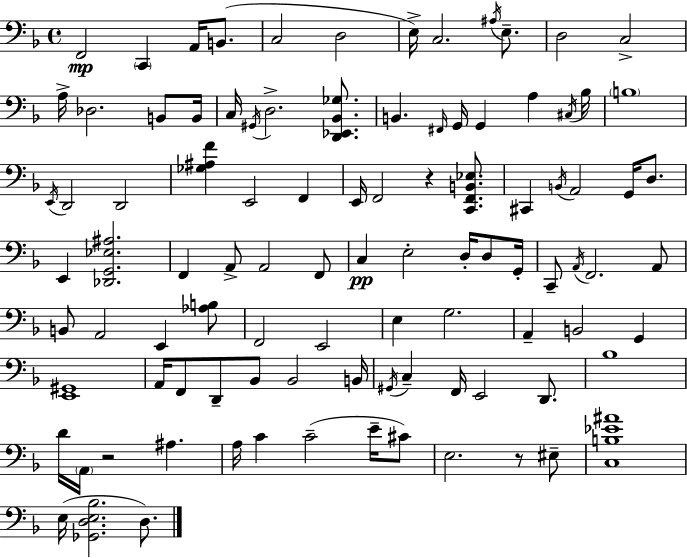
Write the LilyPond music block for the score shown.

{
  \clef bass
  \time 4/4
  \defaultTimeSignature
  \key d \minor
  f,2\mp \parenthesize c,4 a,16 b,8.( | c2 d2 | e16->) c2. \acciaccatura { ais16 } e8.-- | d2 c2-> | \break a16-> des2. b,8 b,16 | c16 \acciaccatura { gis,16 } d2.-> <d, ees, bes, ges>8. | b,4. \grace { fis,16 } g,16 g,4 a4 \acciaccatura { cis16 } bes16 | \parenthesize b1 | \break \acciaccatura { e,16 } d,2 d,2 | <ges ais f'>4 e,2 f,4 | e,16 f,2 r4 <c, f, b, ees>8. | cis,4 \acciaccatura { b,16 } a,2 g,16 d8. | \break e,4 <des, g, ees ais>2. | f,4 a,8-> a,2 f,8 | c4\pp e2-. d16-. d8 g,16-. | c,8-- \acciaccatura { a,16 } f,2. a,8 | \break b,8 a,2 e,4 <aes b>8 | f,2 e,2 | e4 g2. | a,4-- b,2 g,4 | \break <e, gis,>1 | a,16 f,8 d,8-- bes,8 bes,2 b,16 | \acciaccatura { gis,16 } c4-- f,16 e,2 d,8. | bes1 | \break d'16 \parenthesize a,16 r2 ais4. | a16 c'4 c'2--( e'16-- cis'8) | e2. r8 eis8-- | <c b ees' ais'>1 | \break e16( <ges, d e bes>2. d8.) | \bar "|."
}